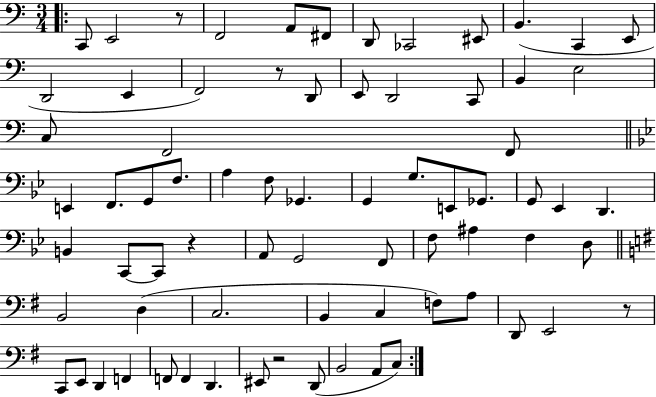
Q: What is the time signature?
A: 3/4